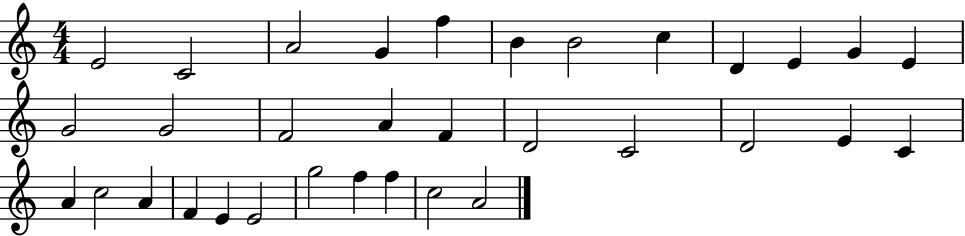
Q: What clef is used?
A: treble